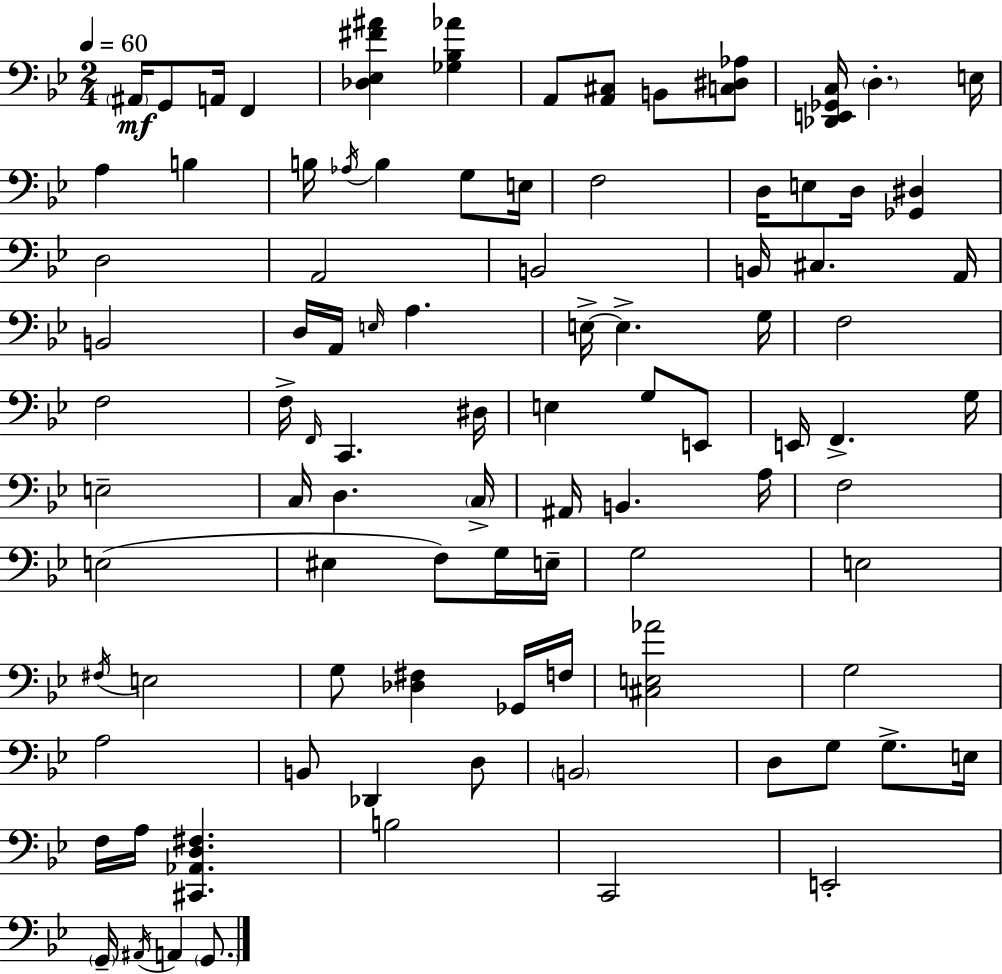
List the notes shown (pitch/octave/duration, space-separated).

A#2/s G2/e A2/s F2/q [Db3,Eb3,F#4,A#4]/q [Gb3,Bb3,Ab4]/q A2/e [A2,C#3]/e B2/e [C3,D#3,Ab3]/e [Db2,E2,Gb2,C3]/s D3/q. E3/s A3/q B3/q B3/s {Ab3/s} B3/q G3/e E3/s F3/h D3/s E3/e D3/s [Gb2,D#3]/q D3/h A2/h B2/h B2/s C#3/q. A2/s B2/h D3/s A2/s {E3/s} A3/q. E3/s E3/q. G3/s F3/h F3/h F3/s {F2/s} C2/q. D#3/s E3/q G3/e E2/e E2/s F2/q. G3/s E3/h C3/s D3/q. C3/s A#2/s B2/q. A3/s F3/h E3/h E#3/q F3/e G3/s E3/s G3/h E3/h {F#3/s} E3/h G3/e [Db3,F#3]/q Gb2/s F3/s [C#3,E3,Ab4]/h G3/h A3/h B2/e Db2/q D3/e B2/h D3/e G3/e G3/e. E3/s F3/s A3/s [C#2,Ab2,D3,F#3]/q. B3/h C2/h E2/h G2/s {A#2/s} A2/q G2/e.